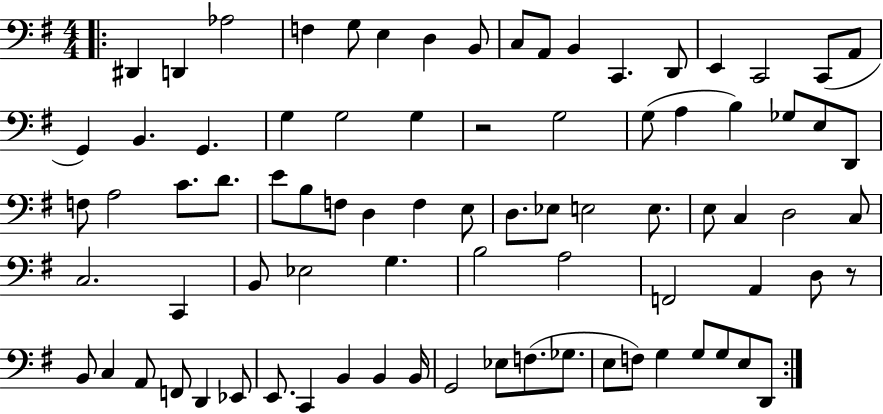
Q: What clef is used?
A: bass